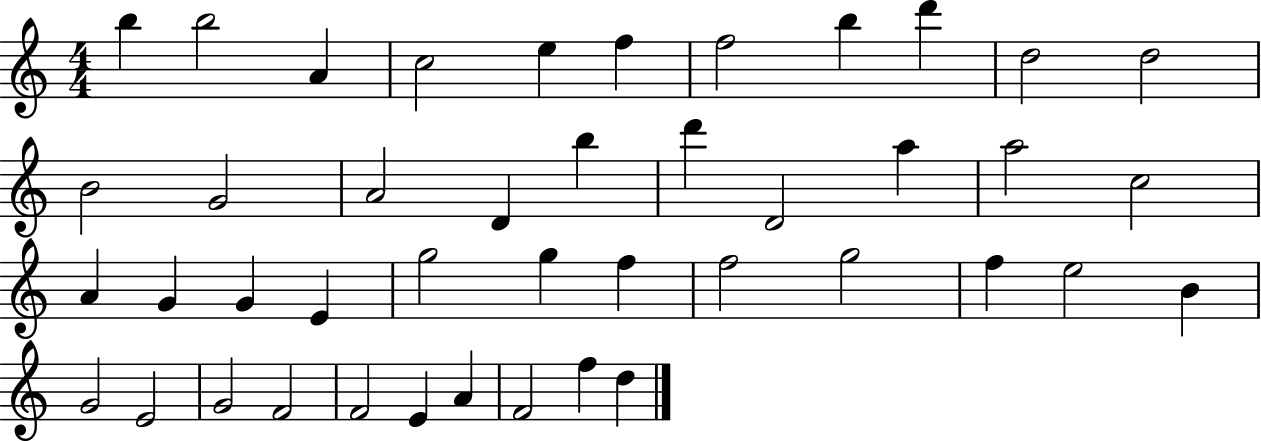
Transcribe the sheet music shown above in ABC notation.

X:1
T:
M:4/4
L:1/8
K:C
b2 b4 A2 | c4 e2 f2 | f4 b2 d'2 | d4 d4 |
B4 G4 | A4 D2 b2 | d'2 D4 a2 | a4 c4 |
A2 G2 G2 E2 | g4 g2 f2 | f4 g4 | f2 e4 B2 |
G4 E4 | G4 F4 | F4 E2 A2 | F4 f2 d2 |]